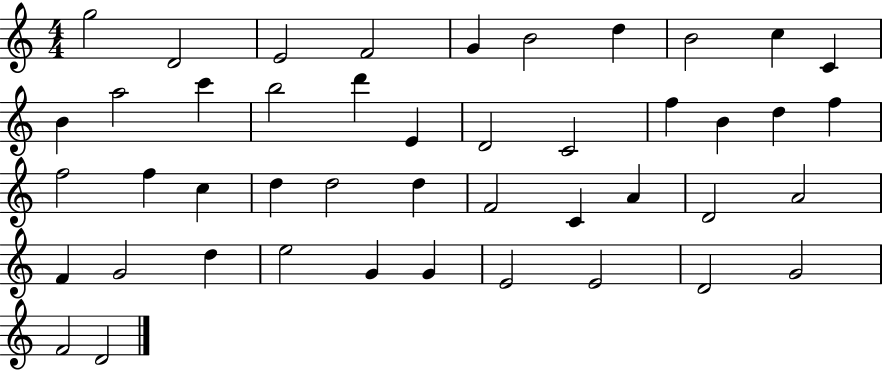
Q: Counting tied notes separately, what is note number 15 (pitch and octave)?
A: D6